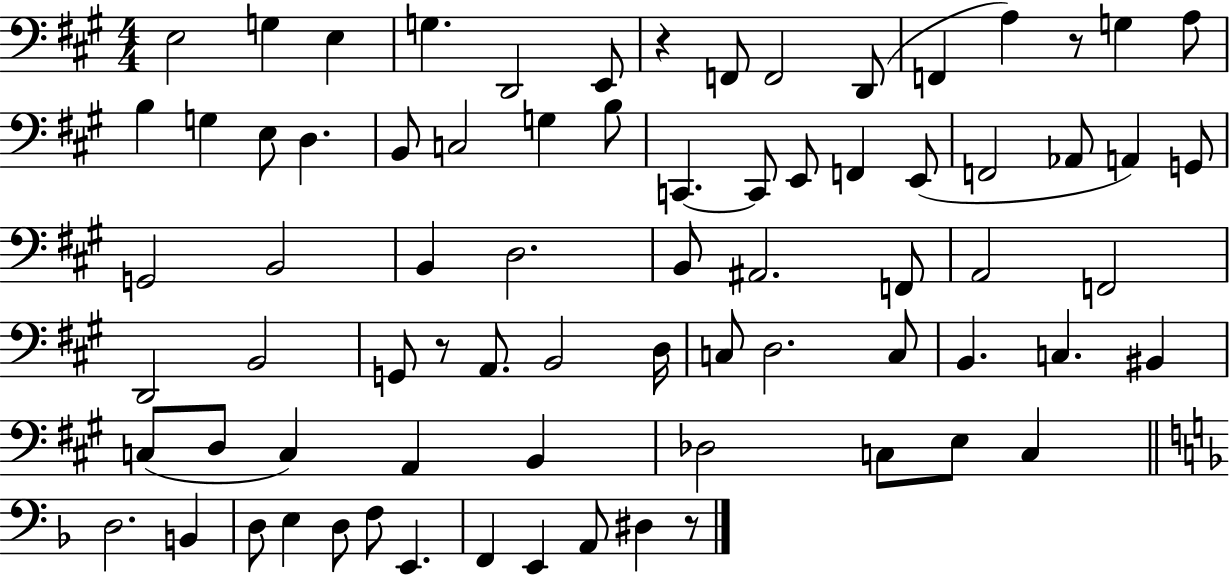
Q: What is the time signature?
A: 4/4